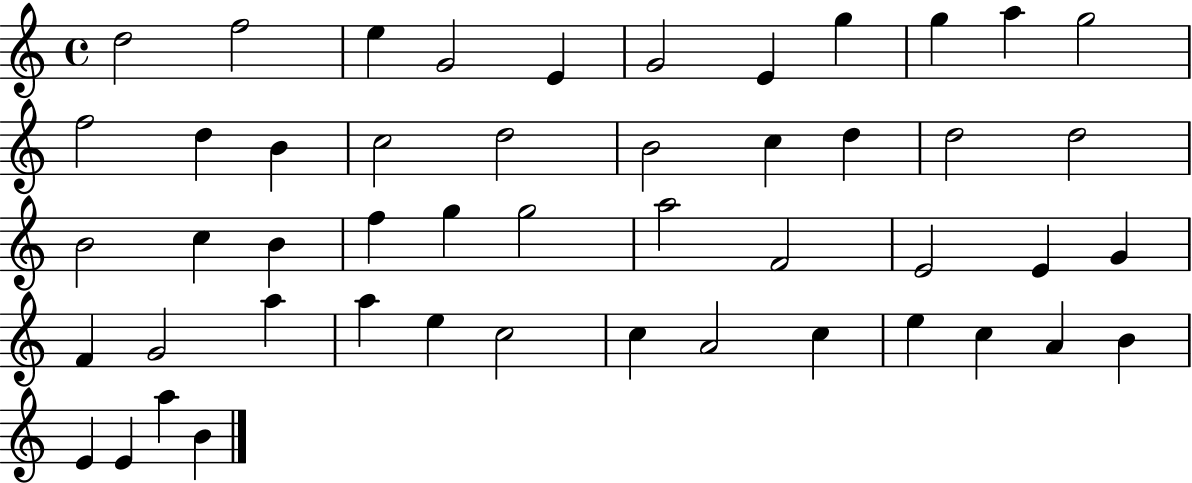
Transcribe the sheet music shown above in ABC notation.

X:1
T:
M:C
L:1/8
K:C
d4 f4 | e2 G4 E2 | G4 E2 g2 | g2 a2 g4 |
f4 d2 B2 | c4 d4 | B4 c2 d2 | d4 d4 |
B4 c2 B2 | f2 g2 g4 | a4 F4 | E4 E2 G2 |
F2 G4 a2 | a2 e2 c4 | c2 A4 c2 | e2 c2 A2 B2 |
E2 E2 a2 B2 |]